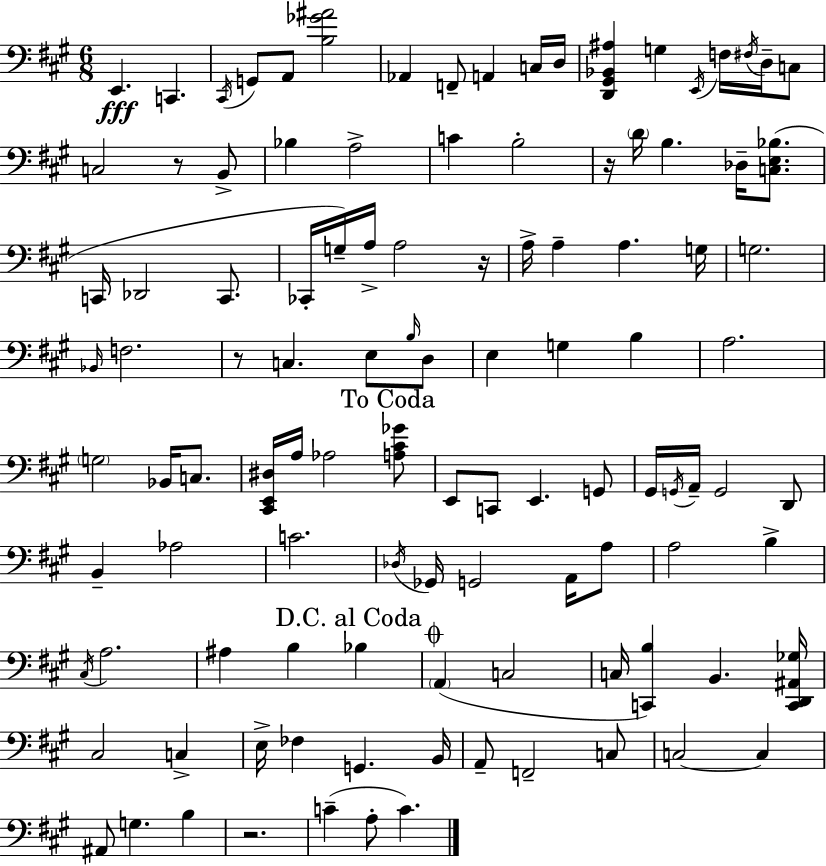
{
  \clef bass
  \numericTimeSignature
  \time 6/8
  \key a \major
  e,4.\fff c,4. | \acciaccatura { cis,16 } g,8 a,8 <b ges' ais'>2 | aes,4 f,8-- a,4 c16 d16 | <d, gis, bes, ais>4 g4 \acciaccatura { e,16 } f16 \acciaccatura { fis16 } d16-- c8 | \break c2 r8 b,8-> | bes4 a2-> | c'4 b2-. | r16 \parenthesize d'16 b4. des16-- <c e bes>8.( | \break c,16 des,2 c,8. | ces,16-. g16--) a16-> a2 r16 | a16-> a4-- a4. g16 | g2. | \break \grace { bes,16 } f2. | r8 c4. e8 \grace { b16 } d8 | e4 g4 b4 | a2. | \break \parenthesize g2 bes,16 c8. | <cis, e, dis>16 a16 aes2 <a cis' ges'>8 | \once \override Score.RehearsalMark.break-visibility = #begin-of-line-invisible \once \override Score.RehearsalMark.self-alignment-X = #RIGHT \mark "To Coda" e,8 c,8 e,4. g,8 | gis,16 \acciaccatura { g,16 } a,16-- g,2 d,8 | \break b,4-- aes2 | c'2. | \acciaccatura { des16 } ges,16 g,2 a,16 a8 | a2 b4-> | \break \acciaccatura { cis16 } a2. | ais4 b4 bes4 | \once \override Score.RehearsalMark.break-visibility = #begin-of-line-invisible \once \override Score.RehearsalMark.self-alignment-X = #RIGHT \mark "D.C. al Coda" <>^\markup { \musicglyph "scripts.coda" } \parenthesize a,4( c2 | c16 <c, b>4) b,4. <c, d, ais, ges>16 | \break cis2 c4-> | e16-> fes4 g,4. b,16 | a,8-- f,2-- c8 | c2~ c4 | \break ais,8 g4. b4 | r2. | c'4--( a8-. c'4.) | \bar "|."
}